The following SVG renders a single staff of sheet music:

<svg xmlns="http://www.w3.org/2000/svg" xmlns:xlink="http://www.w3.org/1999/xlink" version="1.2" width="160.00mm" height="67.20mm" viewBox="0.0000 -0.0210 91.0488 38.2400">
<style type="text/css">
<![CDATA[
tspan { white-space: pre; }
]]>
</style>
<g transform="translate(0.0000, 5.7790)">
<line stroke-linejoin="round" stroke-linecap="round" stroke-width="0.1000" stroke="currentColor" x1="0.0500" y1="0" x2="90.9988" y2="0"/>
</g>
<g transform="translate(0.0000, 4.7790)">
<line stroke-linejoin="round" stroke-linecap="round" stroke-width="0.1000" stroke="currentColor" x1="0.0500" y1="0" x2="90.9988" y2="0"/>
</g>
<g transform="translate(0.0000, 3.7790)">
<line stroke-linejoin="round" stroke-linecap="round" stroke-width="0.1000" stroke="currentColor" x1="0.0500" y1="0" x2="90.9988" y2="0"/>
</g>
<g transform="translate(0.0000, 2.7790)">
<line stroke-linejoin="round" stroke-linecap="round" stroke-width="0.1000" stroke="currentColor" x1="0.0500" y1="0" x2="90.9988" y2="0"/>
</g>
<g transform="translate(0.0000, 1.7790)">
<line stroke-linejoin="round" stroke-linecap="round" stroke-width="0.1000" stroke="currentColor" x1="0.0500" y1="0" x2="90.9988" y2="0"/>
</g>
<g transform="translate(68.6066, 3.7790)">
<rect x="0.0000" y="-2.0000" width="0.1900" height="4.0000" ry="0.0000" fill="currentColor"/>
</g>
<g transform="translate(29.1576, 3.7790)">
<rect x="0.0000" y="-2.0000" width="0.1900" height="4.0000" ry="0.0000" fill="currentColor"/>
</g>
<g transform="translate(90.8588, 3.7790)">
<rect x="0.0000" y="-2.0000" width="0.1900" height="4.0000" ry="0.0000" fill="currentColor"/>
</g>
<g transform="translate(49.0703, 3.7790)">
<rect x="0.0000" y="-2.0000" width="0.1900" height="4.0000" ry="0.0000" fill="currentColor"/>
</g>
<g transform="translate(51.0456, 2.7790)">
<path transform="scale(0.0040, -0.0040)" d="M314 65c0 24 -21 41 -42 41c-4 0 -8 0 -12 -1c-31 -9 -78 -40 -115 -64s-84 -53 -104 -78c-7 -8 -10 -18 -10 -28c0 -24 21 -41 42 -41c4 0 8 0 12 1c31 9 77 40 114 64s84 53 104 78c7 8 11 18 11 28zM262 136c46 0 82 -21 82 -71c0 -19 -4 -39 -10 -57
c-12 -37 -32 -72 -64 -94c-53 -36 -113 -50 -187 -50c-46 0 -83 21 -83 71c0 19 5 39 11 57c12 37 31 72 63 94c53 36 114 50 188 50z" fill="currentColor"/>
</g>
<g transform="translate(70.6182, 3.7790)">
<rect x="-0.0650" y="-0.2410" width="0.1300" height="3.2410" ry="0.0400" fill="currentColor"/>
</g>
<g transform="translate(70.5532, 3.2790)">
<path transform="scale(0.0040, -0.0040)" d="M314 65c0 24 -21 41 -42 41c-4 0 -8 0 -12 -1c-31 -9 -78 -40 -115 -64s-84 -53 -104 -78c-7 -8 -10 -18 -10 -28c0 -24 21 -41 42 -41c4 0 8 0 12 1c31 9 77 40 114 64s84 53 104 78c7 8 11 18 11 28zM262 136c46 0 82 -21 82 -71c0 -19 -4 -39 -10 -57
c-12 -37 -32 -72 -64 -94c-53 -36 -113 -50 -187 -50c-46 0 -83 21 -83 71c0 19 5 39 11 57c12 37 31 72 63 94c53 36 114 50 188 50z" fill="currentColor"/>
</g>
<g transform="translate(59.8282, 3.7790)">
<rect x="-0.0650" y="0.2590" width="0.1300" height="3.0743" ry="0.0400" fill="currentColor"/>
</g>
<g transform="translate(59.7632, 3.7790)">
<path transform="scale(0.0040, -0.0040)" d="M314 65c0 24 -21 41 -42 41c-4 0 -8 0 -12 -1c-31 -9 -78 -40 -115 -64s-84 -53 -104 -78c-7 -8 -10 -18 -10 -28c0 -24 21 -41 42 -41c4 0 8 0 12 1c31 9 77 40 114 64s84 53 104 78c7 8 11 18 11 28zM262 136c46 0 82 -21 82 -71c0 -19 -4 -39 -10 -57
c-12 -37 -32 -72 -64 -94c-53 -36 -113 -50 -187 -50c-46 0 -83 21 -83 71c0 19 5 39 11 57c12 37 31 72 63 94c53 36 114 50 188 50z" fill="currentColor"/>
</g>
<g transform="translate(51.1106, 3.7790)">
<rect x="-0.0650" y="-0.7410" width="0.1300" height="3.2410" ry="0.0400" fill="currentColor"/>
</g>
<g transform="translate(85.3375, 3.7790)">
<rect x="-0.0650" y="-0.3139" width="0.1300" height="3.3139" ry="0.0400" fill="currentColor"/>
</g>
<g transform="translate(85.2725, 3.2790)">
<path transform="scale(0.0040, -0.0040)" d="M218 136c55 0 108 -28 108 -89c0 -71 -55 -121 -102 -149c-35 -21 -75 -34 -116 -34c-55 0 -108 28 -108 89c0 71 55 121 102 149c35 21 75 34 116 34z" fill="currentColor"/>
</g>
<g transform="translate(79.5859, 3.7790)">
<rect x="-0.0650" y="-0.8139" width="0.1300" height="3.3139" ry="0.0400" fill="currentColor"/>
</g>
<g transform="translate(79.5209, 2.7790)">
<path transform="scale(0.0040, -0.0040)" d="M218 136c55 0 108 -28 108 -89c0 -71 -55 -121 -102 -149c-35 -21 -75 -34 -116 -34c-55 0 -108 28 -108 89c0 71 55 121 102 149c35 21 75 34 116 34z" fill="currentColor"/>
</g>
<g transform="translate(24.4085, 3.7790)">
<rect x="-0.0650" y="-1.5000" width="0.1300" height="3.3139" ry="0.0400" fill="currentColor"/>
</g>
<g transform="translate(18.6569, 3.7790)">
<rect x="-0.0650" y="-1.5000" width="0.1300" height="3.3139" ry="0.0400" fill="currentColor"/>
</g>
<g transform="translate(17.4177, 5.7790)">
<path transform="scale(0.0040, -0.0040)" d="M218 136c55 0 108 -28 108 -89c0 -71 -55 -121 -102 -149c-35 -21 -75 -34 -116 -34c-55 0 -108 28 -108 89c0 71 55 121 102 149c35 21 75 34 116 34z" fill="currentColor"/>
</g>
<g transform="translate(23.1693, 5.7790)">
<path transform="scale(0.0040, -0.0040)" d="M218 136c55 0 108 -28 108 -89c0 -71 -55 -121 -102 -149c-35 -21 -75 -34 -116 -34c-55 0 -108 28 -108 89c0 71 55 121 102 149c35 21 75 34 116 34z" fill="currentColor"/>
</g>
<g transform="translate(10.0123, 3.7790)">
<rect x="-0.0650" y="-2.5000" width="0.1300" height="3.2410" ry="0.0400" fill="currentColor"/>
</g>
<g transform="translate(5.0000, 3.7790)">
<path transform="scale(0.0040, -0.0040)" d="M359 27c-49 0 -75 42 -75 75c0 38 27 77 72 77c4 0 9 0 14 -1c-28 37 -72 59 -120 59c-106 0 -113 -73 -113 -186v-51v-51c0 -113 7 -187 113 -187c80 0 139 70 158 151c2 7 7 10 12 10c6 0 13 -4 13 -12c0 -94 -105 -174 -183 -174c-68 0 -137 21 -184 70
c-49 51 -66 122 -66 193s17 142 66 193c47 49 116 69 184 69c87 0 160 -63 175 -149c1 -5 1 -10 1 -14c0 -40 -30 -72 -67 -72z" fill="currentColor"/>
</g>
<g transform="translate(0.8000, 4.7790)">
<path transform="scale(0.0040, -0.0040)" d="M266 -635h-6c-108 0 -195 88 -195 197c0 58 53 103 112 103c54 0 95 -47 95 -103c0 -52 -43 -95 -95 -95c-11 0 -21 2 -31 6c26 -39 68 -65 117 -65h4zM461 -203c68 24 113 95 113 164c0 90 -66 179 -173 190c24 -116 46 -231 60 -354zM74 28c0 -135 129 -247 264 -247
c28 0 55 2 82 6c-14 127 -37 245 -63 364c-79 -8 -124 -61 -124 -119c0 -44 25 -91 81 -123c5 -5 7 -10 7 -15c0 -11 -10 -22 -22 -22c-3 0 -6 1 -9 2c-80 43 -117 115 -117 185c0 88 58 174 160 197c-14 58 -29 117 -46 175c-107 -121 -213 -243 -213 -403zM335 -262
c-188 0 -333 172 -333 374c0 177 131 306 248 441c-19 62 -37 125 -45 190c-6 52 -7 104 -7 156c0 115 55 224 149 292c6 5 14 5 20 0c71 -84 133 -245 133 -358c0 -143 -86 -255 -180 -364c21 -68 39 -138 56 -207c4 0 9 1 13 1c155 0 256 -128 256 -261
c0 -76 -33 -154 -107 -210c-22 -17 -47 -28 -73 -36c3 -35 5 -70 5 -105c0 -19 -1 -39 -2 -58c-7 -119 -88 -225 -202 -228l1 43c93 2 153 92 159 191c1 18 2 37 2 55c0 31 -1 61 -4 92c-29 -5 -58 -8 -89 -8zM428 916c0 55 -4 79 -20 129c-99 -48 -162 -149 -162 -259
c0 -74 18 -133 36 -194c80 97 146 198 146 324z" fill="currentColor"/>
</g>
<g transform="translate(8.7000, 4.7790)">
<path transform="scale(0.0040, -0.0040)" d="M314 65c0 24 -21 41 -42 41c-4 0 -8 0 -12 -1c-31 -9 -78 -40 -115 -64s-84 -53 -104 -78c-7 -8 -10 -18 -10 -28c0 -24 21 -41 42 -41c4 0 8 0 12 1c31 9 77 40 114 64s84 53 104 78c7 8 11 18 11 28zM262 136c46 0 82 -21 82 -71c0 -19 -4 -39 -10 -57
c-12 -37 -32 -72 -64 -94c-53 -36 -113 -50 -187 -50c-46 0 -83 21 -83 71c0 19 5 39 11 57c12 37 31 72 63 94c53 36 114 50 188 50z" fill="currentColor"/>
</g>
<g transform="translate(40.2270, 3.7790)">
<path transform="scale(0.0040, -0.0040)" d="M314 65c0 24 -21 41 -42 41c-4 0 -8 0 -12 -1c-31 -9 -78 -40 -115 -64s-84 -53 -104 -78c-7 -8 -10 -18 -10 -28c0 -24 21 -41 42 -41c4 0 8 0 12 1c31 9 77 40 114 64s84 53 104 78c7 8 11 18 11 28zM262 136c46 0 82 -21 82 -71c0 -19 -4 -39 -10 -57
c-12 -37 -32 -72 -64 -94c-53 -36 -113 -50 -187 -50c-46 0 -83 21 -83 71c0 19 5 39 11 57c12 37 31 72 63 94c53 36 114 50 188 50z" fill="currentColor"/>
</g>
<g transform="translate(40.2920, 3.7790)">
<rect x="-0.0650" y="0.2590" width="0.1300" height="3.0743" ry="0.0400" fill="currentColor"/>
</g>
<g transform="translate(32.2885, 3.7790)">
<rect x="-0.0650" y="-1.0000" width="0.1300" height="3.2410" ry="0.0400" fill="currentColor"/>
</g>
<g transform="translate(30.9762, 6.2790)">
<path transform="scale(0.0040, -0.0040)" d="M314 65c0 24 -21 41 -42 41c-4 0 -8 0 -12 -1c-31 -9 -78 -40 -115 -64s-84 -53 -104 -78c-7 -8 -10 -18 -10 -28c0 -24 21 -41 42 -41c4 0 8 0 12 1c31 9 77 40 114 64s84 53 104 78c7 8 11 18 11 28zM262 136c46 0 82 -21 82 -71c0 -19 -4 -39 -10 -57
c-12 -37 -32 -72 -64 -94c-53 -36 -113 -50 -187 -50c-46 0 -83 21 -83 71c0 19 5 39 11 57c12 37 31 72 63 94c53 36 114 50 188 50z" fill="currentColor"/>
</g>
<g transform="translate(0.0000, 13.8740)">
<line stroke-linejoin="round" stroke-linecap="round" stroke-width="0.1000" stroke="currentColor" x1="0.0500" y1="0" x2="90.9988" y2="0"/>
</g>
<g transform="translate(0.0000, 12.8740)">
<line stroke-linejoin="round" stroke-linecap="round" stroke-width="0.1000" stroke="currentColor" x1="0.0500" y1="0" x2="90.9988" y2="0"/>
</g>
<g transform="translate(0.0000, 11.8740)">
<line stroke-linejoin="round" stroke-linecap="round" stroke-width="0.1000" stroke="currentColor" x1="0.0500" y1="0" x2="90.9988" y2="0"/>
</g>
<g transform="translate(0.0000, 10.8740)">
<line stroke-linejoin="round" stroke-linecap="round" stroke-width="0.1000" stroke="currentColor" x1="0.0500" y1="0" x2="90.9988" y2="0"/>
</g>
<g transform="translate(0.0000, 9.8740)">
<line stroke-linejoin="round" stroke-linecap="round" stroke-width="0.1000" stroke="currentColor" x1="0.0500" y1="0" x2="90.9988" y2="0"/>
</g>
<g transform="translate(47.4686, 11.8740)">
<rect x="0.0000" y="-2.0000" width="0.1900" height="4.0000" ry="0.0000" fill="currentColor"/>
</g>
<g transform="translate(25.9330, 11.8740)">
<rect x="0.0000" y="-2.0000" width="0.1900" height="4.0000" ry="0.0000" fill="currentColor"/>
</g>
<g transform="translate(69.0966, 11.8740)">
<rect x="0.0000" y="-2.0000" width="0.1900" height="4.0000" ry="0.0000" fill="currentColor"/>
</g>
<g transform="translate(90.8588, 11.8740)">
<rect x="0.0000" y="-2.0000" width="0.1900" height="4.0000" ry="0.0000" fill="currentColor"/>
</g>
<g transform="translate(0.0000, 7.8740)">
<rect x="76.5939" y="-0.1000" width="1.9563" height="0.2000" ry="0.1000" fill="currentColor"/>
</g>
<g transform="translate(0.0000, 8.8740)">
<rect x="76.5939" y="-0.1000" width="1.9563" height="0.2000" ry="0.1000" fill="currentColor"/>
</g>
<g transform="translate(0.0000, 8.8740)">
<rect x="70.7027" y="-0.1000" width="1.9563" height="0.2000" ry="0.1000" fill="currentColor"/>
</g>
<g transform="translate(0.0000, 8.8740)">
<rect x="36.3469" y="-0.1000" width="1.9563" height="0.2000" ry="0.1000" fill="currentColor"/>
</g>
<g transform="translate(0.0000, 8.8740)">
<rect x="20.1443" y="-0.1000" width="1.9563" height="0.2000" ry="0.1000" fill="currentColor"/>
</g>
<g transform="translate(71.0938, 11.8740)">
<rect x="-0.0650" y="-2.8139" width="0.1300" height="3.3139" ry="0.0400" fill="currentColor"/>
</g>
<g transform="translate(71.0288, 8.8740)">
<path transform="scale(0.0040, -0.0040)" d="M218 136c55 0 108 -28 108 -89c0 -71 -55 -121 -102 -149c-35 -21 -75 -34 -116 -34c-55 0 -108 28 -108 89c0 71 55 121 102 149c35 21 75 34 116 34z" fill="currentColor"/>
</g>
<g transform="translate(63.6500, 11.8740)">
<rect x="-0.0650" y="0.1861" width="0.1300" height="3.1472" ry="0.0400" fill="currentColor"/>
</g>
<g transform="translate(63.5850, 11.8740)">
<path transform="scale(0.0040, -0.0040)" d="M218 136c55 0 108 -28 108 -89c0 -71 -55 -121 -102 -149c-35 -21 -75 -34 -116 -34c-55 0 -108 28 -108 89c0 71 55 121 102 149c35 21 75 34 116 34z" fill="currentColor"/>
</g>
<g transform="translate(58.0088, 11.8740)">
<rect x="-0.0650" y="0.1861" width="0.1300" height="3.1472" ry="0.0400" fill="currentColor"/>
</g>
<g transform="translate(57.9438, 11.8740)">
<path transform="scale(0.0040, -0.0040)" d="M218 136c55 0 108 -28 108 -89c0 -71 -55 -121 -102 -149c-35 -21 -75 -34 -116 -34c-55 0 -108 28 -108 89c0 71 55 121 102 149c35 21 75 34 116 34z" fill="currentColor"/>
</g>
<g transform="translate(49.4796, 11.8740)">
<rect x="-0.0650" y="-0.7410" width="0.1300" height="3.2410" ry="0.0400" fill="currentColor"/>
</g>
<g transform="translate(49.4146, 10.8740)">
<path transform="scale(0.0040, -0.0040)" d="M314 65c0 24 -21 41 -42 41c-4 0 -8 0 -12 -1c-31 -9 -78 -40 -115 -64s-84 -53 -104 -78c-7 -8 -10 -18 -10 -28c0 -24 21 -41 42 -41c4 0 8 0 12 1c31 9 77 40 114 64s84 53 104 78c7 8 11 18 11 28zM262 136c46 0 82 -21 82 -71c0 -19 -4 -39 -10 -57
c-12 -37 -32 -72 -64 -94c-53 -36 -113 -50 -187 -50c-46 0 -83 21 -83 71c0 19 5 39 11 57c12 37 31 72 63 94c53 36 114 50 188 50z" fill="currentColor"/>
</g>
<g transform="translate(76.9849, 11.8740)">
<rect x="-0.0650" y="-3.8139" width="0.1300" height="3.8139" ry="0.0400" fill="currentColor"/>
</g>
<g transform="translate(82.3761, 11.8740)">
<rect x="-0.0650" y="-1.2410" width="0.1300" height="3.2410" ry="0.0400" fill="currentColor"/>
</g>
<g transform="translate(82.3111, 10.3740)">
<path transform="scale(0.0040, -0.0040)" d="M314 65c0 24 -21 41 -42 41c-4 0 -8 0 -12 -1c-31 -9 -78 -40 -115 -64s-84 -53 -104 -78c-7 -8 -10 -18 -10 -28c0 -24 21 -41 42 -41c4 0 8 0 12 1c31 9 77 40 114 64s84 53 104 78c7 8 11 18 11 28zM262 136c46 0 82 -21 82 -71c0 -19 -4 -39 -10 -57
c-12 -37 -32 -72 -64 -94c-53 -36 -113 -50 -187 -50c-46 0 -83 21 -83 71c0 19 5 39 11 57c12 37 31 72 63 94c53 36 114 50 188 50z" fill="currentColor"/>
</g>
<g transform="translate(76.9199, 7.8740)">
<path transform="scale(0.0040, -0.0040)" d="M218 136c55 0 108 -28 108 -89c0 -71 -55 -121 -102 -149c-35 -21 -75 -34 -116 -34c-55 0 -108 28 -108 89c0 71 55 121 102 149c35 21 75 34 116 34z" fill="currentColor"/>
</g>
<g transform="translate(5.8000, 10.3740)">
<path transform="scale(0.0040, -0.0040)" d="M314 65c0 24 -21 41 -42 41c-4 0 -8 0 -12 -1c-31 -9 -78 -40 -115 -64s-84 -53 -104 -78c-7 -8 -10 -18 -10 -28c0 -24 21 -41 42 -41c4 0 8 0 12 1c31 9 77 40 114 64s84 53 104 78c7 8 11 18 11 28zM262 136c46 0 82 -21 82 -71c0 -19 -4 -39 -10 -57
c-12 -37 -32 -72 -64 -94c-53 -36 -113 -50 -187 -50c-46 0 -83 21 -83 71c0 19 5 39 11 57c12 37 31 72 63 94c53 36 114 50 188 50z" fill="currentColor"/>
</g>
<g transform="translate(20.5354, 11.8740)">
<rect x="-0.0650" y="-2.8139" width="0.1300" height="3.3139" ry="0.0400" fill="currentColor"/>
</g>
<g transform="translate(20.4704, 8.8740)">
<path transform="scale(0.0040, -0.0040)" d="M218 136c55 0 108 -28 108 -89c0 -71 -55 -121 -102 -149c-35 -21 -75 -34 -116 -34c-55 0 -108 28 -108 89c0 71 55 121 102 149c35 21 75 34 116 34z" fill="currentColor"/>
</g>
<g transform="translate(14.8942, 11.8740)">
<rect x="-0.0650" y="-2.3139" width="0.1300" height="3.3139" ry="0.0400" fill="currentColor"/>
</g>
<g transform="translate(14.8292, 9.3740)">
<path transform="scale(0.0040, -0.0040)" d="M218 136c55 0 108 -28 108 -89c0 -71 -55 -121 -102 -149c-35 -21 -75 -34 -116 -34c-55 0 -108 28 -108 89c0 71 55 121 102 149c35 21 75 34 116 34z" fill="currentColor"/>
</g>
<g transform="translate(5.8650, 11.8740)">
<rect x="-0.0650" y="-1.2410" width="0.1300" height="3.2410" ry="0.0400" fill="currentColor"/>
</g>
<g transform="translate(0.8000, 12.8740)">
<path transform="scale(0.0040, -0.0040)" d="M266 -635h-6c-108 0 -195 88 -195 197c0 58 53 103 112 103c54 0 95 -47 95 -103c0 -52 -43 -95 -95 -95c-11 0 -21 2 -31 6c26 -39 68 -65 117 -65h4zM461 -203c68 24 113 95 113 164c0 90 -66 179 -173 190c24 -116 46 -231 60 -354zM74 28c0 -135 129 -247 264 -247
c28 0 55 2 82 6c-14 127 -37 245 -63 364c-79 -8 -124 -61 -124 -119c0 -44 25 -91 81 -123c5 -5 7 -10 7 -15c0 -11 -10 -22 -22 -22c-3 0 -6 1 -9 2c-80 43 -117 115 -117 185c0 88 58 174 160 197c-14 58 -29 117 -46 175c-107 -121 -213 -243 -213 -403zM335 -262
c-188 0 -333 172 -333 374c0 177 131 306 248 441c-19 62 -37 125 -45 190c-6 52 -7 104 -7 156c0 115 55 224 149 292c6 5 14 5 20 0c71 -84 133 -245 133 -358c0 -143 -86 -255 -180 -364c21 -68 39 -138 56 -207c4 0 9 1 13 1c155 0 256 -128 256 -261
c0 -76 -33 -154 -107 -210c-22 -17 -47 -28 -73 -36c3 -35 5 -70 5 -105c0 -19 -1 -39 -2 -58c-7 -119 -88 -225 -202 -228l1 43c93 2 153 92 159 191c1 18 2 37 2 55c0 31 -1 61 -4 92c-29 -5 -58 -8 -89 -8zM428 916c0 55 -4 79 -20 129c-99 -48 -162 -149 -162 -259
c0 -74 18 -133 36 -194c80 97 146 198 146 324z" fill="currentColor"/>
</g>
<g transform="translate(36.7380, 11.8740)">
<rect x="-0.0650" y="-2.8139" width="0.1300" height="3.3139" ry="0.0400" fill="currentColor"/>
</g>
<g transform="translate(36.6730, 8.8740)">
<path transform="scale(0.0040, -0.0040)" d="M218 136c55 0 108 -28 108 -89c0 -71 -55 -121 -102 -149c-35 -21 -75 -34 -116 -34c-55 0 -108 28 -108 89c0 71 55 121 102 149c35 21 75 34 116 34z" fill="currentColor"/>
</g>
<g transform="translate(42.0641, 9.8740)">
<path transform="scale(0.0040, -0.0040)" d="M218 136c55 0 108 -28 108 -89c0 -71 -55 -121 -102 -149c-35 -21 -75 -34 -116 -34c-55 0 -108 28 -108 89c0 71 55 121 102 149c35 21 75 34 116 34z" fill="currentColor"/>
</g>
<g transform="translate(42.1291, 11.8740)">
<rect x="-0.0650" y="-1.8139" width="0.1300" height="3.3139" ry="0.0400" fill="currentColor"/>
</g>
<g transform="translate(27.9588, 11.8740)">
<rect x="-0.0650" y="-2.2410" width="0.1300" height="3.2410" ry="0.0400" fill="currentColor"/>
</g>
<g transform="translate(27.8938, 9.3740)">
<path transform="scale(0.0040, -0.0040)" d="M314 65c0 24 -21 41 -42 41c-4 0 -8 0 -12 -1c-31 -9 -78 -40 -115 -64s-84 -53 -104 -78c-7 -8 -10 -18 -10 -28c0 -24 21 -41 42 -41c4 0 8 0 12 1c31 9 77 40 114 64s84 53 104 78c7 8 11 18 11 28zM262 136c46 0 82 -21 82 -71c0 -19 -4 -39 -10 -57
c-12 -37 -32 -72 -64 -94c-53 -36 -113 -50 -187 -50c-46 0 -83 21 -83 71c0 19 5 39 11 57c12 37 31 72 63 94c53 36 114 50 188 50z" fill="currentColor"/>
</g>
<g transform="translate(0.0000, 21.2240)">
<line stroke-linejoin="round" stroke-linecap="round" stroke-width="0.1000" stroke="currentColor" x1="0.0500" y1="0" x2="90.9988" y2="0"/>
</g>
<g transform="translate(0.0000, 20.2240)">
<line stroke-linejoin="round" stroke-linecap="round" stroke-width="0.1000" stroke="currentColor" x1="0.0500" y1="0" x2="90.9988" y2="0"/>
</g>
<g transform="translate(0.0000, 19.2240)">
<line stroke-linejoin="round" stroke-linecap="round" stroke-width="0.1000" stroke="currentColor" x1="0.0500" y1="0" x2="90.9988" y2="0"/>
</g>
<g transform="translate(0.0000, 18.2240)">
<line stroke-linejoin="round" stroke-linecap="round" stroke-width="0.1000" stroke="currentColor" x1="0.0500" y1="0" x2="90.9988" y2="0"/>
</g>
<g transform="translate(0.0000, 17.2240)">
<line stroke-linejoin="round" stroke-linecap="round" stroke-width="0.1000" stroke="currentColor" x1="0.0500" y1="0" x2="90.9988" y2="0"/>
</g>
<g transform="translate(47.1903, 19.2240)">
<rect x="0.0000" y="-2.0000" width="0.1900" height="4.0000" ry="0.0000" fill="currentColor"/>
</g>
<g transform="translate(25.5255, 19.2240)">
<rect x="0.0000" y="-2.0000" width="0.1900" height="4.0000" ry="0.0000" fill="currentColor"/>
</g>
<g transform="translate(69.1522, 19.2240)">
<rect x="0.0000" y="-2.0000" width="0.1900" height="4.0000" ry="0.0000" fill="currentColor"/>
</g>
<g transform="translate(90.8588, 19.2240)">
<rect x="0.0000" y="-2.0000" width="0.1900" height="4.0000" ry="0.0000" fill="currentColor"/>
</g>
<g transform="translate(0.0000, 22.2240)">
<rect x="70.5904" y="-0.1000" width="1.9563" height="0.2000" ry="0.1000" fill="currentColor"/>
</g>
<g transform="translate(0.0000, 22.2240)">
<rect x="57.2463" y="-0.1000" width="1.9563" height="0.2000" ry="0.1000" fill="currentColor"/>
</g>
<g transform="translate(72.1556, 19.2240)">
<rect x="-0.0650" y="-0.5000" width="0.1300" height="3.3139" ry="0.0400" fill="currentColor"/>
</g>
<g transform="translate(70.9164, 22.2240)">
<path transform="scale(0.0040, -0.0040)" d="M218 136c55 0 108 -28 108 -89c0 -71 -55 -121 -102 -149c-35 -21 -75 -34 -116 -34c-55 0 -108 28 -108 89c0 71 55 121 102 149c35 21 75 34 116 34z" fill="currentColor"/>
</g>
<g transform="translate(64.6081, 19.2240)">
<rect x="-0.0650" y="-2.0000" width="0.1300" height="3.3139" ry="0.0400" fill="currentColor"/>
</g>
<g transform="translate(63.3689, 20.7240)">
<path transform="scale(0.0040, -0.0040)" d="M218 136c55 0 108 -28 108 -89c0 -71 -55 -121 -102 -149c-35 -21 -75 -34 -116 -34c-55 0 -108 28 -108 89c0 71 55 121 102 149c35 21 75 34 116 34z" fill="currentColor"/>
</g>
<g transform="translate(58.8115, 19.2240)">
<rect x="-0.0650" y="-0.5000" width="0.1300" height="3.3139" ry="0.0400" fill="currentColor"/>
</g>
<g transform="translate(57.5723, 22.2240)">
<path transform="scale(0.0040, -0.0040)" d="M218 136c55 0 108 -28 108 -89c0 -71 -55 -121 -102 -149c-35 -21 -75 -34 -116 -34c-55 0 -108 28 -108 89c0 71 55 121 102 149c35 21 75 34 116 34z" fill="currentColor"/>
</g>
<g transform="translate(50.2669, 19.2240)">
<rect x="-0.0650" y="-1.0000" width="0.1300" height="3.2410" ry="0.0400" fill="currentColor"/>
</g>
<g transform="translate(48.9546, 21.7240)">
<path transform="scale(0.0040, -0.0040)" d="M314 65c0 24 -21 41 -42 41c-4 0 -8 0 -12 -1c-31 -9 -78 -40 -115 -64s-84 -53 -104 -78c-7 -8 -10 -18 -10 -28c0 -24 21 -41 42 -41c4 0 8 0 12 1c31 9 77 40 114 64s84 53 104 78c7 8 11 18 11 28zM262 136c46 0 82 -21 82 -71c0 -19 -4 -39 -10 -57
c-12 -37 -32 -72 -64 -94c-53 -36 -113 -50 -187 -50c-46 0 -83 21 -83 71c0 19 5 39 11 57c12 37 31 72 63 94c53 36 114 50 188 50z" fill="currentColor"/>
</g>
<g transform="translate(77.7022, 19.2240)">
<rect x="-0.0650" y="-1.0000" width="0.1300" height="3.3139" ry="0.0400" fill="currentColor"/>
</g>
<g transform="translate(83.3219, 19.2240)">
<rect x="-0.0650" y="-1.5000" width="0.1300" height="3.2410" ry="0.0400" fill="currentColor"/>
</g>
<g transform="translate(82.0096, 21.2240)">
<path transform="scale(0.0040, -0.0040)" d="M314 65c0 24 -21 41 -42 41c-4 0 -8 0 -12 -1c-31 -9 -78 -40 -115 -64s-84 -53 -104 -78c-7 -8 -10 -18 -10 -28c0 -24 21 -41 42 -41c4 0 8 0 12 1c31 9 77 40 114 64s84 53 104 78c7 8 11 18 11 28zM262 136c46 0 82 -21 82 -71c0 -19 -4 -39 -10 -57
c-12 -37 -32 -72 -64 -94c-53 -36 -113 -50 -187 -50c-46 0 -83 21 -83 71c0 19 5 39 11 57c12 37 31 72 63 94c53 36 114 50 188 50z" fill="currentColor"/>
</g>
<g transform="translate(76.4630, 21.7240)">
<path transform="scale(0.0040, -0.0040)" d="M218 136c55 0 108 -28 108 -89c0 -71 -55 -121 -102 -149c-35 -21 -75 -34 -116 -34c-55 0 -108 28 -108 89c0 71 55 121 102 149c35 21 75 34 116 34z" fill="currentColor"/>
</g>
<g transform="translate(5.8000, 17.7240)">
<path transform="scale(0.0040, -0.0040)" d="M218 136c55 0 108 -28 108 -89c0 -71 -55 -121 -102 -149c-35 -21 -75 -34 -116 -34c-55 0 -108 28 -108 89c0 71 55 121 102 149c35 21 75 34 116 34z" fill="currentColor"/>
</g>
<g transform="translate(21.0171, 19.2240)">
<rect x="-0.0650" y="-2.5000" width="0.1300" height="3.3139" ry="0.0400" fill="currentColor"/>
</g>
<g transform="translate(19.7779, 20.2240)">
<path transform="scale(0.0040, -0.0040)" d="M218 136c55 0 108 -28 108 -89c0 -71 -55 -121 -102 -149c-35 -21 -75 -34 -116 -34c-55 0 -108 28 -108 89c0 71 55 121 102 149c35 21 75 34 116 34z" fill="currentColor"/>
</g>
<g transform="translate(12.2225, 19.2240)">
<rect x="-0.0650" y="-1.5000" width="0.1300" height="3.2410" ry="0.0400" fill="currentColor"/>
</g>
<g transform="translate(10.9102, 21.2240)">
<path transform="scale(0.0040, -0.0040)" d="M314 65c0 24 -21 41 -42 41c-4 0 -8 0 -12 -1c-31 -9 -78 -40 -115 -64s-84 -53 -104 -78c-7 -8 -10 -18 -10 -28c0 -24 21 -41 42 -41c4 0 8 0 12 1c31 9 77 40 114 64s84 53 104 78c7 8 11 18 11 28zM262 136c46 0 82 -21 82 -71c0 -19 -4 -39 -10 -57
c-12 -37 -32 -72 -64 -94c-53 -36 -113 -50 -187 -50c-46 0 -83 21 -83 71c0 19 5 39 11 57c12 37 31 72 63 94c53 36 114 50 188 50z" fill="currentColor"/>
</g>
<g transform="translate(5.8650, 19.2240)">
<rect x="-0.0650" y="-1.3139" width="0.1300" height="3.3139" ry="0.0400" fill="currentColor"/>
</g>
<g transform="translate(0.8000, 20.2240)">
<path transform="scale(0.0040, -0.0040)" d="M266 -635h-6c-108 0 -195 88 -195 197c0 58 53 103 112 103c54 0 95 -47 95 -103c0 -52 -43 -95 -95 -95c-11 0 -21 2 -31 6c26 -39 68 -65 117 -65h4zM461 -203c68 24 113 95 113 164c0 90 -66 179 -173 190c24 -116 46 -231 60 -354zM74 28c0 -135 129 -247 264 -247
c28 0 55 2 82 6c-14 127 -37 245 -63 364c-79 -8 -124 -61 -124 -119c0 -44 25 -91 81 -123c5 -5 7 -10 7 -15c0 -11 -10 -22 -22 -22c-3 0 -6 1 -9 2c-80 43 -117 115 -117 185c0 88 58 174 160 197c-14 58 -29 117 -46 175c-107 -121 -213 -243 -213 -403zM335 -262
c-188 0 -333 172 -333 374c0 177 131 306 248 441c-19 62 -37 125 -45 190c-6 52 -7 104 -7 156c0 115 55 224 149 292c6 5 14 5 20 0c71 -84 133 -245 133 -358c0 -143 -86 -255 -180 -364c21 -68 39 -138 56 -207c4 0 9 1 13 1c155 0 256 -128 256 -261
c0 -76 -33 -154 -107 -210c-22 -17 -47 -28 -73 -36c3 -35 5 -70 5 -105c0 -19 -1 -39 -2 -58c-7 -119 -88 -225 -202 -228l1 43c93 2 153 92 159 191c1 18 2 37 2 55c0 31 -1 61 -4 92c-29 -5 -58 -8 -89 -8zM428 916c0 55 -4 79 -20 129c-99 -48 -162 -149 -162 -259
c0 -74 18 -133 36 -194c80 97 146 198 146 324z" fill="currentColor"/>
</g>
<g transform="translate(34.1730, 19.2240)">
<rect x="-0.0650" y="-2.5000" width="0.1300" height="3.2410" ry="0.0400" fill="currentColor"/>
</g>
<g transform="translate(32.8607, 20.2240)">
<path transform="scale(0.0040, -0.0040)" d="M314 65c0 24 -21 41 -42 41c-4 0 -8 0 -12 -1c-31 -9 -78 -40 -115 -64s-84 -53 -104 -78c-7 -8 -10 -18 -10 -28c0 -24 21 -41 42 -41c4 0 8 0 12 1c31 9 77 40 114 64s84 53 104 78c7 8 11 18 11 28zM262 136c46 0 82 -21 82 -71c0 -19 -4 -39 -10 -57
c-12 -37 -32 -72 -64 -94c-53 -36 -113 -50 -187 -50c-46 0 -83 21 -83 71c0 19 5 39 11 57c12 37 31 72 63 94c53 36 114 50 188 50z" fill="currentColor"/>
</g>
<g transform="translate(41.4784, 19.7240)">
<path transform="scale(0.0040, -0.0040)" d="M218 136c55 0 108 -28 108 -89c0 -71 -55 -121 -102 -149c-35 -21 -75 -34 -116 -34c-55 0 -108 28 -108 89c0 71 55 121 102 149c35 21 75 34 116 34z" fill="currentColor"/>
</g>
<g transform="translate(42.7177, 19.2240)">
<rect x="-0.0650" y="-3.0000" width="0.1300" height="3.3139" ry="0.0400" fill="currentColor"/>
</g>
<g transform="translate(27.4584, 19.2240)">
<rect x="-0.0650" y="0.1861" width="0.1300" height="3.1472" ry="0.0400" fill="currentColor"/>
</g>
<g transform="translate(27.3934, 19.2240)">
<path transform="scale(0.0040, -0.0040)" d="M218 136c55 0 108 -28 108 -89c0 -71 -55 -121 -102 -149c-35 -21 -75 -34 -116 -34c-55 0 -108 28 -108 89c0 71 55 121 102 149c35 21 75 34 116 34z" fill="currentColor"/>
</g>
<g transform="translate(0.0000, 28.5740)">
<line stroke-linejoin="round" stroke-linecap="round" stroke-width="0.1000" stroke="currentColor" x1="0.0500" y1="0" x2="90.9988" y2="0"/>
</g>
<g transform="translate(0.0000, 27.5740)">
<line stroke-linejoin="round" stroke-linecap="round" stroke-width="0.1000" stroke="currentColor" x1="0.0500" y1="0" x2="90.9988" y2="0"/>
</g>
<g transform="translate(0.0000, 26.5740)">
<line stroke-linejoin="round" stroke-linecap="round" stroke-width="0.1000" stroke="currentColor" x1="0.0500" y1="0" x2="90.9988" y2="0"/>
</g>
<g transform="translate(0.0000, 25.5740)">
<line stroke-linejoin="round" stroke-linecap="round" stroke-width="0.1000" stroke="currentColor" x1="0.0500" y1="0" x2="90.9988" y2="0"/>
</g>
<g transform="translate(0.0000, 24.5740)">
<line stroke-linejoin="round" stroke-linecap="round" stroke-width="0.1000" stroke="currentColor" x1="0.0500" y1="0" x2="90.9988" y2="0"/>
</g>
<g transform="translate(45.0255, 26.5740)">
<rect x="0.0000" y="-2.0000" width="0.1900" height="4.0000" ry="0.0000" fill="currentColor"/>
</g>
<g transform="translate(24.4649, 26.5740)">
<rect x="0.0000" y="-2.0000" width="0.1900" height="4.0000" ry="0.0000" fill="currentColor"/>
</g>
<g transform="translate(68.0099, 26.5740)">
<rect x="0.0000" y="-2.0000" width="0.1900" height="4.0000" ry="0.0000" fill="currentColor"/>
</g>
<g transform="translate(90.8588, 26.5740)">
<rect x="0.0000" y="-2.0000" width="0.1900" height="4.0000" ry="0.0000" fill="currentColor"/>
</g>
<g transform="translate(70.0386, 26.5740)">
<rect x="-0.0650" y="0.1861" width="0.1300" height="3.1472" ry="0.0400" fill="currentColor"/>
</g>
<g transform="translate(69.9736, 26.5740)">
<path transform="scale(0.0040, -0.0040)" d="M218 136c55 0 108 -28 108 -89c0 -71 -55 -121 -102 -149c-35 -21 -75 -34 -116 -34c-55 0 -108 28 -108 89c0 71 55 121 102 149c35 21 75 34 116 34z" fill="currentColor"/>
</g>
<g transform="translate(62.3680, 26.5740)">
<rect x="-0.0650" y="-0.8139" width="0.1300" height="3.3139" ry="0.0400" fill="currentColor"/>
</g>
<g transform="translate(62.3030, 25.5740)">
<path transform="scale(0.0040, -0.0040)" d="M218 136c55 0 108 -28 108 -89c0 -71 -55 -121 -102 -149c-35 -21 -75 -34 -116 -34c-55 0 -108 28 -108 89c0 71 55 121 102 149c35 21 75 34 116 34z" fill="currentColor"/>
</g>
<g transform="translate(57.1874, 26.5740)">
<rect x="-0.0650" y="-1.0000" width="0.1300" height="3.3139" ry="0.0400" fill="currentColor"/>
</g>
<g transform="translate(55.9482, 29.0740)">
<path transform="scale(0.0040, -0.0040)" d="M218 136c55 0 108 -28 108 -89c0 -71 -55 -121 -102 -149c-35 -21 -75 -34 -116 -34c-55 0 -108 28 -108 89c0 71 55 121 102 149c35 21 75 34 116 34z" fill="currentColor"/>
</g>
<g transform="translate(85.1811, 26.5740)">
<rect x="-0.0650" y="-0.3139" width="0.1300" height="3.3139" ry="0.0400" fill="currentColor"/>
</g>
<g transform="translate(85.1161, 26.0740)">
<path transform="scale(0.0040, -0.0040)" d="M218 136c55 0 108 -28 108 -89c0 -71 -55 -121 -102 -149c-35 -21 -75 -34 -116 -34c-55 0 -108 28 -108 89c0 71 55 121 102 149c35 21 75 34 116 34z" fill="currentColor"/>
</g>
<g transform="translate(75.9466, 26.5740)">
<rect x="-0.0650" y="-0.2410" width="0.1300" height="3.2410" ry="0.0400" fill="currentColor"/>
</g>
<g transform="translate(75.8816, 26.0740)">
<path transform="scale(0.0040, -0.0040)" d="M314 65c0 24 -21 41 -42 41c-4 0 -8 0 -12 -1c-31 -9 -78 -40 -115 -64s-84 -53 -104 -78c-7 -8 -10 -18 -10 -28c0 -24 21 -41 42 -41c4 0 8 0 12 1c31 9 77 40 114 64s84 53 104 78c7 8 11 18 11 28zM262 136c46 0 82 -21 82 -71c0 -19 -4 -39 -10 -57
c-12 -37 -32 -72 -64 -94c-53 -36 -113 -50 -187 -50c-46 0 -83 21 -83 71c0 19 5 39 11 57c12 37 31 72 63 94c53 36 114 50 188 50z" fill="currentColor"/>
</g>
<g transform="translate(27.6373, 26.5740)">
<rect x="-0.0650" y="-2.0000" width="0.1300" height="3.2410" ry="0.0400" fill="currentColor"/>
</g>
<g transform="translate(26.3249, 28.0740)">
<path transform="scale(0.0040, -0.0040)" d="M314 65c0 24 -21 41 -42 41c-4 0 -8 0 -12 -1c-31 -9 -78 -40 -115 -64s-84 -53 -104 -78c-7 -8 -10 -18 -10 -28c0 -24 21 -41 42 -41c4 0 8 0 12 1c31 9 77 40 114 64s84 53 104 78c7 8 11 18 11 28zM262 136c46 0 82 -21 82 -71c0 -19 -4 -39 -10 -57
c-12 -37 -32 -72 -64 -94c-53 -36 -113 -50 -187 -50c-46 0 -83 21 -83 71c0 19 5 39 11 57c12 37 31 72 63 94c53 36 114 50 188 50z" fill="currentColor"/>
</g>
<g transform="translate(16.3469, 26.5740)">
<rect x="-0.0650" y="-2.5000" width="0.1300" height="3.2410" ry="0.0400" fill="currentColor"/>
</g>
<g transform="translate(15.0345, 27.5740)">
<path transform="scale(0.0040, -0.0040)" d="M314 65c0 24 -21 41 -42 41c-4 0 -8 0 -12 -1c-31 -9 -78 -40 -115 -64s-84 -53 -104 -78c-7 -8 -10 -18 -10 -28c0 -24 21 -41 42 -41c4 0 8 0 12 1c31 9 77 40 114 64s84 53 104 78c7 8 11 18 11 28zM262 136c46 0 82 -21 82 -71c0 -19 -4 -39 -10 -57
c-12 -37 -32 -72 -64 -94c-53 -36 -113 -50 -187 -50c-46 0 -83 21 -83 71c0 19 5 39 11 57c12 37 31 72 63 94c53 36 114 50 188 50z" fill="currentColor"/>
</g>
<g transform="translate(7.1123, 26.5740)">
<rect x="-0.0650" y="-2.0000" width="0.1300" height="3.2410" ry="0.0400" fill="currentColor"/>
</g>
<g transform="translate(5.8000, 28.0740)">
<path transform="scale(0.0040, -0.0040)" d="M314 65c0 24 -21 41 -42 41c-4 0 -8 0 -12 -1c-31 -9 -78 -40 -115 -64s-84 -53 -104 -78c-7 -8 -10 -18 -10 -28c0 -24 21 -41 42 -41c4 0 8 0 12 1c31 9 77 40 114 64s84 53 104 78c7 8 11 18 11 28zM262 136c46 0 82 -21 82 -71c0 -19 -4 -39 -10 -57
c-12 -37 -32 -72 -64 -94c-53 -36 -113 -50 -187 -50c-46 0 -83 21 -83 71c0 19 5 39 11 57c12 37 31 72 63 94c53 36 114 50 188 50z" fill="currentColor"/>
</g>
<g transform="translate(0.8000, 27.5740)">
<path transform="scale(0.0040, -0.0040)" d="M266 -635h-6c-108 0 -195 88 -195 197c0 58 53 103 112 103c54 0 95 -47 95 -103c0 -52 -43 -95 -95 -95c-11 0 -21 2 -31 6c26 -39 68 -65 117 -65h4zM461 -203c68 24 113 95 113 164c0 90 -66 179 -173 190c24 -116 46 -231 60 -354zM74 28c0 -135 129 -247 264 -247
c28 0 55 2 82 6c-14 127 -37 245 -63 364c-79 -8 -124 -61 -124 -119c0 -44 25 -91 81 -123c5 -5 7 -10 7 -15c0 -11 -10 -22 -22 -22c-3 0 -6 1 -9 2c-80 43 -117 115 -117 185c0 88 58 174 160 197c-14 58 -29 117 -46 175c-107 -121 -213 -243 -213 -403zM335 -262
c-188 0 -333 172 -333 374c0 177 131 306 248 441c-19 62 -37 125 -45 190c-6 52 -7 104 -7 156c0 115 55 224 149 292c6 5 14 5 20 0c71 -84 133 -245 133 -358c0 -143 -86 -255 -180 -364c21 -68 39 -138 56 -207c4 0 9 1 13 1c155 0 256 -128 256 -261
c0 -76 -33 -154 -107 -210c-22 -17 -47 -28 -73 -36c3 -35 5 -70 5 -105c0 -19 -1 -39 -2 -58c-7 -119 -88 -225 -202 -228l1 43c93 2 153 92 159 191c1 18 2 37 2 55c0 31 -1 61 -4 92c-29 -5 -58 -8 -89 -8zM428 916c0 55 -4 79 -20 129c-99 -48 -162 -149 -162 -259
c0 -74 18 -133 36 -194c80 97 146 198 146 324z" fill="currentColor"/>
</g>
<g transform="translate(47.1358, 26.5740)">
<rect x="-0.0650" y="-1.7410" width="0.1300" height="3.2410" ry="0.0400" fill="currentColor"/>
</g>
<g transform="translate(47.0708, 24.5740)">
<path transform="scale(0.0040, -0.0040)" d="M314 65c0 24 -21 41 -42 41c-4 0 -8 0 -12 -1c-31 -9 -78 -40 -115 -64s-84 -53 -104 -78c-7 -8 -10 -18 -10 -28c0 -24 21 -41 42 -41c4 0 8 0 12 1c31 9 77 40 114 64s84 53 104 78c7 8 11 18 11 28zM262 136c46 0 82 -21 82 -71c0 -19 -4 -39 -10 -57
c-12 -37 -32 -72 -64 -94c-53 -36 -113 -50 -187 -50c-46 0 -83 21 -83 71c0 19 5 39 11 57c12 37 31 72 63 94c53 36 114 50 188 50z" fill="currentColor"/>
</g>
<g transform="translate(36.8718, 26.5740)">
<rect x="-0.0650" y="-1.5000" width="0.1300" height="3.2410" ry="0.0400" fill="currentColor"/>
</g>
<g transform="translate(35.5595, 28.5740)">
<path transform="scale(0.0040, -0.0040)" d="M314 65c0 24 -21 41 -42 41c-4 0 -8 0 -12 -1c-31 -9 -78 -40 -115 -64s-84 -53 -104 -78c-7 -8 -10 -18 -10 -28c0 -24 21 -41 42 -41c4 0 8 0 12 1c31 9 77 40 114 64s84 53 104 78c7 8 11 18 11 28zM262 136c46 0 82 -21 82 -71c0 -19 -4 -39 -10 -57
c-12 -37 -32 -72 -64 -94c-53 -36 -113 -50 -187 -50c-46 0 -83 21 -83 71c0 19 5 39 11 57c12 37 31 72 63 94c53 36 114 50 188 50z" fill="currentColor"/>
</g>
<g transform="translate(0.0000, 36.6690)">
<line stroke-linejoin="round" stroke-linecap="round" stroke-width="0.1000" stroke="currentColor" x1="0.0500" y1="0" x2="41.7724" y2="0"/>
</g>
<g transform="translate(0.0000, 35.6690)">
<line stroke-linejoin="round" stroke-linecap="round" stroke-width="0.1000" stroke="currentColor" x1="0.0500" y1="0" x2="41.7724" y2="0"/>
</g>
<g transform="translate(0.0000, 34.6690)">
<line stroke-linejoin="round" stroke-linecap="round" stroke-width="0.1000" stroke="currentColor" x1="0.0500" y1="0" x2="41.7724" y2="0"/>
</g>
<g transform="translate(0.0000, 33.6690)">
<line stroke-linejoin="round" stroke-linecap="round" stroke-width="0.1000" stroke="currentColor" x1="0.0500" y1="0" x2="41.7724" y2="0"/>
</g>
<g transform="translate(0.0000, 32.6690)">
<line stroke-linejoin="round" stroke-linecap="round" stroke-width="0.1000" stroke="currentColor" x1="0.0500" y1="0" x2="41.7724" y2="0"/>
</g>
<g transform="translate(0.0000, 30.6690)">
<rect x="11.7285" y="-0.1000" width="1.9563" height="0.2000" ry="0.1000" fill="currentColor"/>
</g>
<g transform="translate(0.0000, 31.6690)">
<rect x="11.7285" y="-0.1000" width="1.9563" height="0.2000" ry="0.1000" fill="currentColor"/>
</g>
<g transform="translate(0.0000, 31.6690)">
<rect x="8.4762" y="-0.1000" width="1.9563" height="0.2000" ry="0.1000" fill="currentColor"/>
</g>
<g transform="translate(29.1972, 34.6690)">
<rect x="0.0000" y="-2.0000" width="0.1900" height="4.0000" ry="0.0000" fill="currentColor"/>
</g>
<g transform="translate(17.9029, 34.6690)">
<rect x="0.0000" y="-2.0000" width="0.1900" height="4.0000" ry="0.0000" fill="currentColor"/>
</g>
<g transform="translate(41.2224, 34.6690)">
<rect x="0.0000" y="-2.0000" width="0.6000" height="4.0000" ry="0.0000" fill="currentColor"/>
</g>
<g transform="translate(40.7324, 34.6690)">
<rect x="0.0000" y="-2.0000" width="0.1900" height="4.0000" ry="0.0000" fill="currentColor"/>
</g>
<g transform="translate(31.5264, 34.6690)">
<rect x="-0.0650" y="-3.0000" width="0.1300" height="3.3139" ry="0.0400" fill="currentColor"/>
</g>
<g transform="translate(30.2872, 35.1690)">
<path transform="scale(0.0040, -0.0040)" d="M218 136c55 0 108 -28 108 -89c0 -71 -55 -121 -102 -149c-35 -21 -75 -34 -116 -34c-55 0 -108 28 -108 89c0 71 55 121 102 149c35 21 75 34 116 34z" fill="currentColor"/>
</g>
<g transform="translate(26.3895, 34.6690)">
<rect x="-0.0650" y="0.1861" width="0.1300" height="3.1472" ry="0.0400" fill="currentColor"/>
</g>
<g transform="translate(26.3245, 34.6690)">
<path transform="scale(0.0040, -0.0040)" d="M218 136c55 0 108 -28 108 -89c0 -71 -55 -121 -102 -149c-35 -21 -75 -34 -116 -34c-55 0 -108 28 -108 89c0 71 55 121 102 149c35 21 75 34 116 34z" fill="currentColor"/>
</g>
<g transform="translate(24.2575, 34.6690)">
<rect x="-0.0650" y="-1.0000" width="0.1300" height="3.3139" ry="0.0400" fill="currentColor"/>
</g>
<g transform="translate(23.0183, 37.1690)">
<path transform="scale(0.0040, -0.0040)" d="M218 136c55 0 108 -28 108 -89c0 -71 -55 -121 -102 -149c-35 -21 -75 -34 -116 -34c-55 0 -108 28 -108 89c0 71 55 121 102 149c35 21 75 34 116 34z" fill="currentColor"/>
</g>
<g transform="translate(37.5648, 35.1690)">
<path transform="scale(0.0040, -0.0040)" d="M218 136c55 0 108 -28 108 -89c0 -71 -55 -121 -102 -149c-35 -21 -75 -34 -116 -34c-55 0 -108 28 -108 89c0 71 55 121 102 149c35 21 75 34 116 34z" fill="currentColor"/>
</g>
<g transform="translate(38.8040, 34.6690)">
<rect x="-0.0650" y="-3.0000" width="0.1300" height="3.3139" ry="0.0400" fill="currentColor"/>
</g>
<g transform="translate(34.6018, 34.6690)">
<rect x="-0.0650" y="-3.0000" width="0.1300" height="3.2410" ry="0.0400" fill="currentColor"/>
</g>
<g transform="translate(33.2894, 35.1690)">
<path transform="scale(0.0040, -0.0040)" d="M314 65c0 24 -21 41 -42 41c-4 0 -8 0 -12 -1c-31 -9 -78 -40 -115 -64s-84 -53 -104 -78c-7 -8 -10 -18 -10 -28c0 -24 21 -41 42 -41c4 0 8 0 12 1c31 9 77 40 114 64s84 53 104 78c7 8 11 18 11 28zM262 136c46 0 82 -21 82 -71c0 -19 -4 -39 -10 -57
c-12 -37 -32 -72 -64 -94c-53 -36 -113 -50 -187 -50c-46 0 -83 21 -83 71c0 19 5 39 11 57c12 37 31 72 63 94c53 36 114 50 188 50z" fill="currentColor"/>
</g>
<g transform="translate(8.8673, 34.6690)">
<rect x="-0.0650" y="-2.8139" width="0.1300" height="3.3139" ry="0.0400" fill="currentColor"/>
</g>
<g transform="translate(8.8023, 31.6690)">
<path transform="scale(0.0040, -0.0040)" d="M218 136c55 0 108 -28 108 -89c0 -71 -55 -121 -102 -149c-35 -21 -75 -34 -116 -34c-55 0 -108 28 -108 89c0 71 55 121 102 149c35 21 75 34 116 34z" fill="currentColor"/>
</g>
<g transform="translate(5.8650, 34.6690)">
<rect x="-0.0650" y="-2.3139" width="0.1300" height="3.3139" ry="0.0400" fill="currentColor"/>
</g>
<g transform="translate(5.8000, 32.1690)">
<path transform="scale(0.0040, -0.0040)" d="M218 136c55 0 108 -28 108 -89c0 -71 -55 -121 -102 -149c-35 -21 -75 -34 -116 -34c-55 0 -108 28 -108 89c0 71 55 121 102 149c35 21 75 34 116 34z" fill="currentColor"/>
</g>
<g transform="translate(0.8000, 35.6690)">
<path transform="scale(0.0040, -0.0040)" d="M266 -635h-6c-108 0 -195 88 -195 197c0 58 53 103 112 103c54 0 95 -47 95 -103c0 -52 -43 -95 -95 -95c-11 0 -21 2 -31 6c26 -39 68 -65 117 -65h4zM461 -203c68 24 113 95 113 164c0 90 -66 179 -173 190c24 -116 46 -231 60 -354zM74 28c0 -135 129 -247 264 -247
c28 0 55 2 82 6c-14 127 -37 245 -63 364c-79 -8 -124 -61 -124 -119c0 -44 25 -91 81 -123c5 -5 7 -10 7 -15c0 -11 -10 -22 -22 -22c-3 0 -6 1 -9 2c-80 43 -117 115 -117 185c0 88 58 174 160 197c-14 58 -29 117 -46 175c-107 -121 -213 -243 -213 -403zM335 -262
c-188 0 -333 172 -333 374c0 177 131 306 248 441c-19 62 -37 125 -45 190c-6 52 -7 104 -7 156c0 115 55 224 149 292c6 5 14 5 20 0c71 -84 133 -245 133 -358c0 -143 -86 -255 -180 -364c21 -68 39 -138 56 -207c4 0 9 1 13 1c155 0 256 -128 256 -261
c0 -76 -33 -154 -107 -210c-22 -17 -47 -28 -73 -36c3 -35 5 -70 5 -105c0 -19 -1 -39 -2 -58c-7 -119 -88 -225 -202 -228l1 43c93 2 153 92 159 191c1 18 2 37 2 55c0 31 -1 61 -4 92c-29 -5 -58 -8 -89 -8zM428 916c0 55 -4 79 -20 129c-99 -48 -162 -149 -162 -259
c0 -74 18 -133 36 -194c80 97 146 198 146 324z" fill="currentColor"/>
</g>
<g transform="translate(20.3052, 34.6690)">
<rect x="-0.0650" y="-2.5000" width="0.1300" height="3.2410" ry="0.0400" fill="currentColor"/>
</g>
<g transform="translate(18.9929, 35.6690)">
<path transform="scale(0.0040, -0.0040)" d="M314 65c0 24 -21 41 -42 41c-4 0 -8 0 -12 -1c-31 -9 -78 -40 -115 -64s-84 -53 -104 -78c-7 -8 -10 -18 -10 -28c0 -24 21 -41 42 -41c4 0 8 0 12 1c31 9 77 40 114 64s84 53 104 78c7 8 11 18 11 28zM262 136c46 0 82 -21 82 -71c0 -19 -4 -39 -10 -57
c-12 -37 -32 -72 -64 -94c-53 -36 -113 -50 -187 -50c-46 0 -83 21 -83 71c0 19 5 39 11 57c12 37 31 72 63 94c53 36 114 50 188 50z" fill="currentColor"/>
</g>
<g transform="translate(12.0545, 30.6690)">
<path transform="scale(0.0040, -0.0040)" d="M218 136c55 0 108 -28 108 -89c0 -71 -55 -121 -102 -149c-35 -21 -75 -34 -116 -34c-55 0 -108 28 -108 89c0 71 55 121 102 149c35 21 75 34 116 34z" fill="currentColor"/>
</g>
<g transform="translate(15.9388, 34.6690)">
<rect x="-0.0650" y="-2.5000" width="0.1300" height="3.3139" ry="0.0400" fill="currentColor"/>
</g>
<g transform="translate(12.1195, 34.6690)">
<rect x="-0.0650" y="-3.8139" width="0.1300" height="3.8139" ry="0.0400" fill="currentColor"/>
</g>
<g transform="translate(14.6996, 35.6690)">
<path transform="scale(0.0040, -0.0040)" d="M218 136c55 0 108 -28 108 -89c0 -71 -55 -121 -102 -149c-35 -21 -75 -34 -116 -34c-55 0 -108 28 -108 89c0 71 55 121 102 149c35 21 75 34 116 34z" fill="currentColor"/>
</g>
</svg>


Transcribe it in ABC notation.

X:1
T:
M:C
L:1/8
K:C
G4 E2 E2 | D4 B4 | d4 B4 | c4 d2 c2 |
e4 g2 a2 | g4 a2 f2 | d4 B2 B2 | a2 c'2 e4 |
e2 E4 G2 | B2 G4 A2 | D4 C2 F2 | C2 D2 E4 |
F4 G4 | F4 E4 | f4 D2 d2 | B2 c4 c2 |
g2 a2 c'2 G2 | G4 D2 B2 | A2 A4 A2 |]